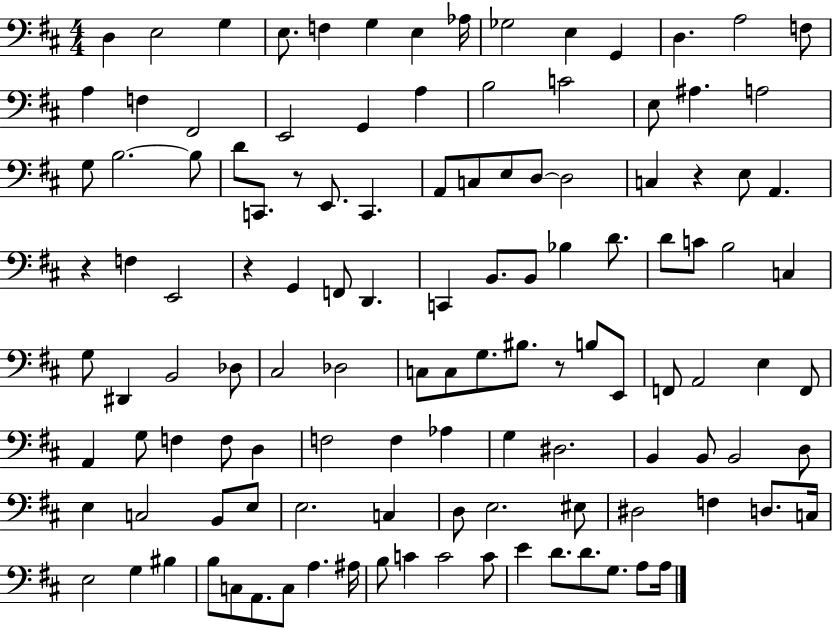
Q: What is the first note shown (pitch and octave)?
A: D3